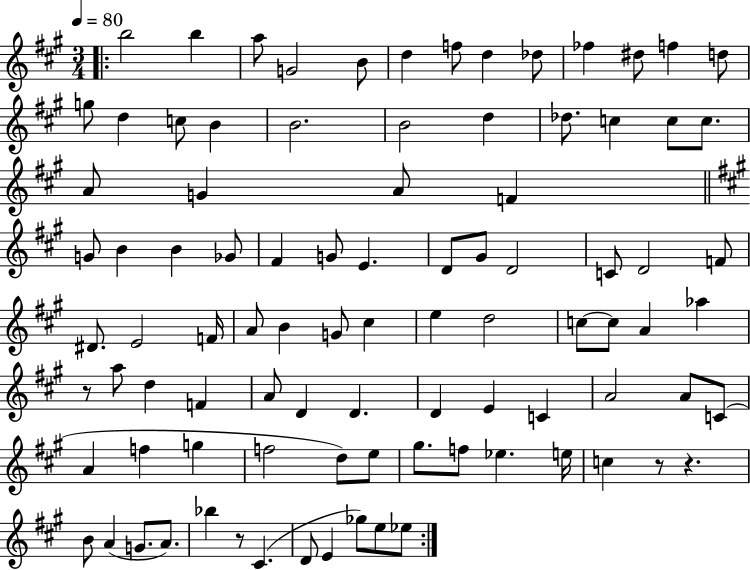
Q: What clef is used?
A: treble